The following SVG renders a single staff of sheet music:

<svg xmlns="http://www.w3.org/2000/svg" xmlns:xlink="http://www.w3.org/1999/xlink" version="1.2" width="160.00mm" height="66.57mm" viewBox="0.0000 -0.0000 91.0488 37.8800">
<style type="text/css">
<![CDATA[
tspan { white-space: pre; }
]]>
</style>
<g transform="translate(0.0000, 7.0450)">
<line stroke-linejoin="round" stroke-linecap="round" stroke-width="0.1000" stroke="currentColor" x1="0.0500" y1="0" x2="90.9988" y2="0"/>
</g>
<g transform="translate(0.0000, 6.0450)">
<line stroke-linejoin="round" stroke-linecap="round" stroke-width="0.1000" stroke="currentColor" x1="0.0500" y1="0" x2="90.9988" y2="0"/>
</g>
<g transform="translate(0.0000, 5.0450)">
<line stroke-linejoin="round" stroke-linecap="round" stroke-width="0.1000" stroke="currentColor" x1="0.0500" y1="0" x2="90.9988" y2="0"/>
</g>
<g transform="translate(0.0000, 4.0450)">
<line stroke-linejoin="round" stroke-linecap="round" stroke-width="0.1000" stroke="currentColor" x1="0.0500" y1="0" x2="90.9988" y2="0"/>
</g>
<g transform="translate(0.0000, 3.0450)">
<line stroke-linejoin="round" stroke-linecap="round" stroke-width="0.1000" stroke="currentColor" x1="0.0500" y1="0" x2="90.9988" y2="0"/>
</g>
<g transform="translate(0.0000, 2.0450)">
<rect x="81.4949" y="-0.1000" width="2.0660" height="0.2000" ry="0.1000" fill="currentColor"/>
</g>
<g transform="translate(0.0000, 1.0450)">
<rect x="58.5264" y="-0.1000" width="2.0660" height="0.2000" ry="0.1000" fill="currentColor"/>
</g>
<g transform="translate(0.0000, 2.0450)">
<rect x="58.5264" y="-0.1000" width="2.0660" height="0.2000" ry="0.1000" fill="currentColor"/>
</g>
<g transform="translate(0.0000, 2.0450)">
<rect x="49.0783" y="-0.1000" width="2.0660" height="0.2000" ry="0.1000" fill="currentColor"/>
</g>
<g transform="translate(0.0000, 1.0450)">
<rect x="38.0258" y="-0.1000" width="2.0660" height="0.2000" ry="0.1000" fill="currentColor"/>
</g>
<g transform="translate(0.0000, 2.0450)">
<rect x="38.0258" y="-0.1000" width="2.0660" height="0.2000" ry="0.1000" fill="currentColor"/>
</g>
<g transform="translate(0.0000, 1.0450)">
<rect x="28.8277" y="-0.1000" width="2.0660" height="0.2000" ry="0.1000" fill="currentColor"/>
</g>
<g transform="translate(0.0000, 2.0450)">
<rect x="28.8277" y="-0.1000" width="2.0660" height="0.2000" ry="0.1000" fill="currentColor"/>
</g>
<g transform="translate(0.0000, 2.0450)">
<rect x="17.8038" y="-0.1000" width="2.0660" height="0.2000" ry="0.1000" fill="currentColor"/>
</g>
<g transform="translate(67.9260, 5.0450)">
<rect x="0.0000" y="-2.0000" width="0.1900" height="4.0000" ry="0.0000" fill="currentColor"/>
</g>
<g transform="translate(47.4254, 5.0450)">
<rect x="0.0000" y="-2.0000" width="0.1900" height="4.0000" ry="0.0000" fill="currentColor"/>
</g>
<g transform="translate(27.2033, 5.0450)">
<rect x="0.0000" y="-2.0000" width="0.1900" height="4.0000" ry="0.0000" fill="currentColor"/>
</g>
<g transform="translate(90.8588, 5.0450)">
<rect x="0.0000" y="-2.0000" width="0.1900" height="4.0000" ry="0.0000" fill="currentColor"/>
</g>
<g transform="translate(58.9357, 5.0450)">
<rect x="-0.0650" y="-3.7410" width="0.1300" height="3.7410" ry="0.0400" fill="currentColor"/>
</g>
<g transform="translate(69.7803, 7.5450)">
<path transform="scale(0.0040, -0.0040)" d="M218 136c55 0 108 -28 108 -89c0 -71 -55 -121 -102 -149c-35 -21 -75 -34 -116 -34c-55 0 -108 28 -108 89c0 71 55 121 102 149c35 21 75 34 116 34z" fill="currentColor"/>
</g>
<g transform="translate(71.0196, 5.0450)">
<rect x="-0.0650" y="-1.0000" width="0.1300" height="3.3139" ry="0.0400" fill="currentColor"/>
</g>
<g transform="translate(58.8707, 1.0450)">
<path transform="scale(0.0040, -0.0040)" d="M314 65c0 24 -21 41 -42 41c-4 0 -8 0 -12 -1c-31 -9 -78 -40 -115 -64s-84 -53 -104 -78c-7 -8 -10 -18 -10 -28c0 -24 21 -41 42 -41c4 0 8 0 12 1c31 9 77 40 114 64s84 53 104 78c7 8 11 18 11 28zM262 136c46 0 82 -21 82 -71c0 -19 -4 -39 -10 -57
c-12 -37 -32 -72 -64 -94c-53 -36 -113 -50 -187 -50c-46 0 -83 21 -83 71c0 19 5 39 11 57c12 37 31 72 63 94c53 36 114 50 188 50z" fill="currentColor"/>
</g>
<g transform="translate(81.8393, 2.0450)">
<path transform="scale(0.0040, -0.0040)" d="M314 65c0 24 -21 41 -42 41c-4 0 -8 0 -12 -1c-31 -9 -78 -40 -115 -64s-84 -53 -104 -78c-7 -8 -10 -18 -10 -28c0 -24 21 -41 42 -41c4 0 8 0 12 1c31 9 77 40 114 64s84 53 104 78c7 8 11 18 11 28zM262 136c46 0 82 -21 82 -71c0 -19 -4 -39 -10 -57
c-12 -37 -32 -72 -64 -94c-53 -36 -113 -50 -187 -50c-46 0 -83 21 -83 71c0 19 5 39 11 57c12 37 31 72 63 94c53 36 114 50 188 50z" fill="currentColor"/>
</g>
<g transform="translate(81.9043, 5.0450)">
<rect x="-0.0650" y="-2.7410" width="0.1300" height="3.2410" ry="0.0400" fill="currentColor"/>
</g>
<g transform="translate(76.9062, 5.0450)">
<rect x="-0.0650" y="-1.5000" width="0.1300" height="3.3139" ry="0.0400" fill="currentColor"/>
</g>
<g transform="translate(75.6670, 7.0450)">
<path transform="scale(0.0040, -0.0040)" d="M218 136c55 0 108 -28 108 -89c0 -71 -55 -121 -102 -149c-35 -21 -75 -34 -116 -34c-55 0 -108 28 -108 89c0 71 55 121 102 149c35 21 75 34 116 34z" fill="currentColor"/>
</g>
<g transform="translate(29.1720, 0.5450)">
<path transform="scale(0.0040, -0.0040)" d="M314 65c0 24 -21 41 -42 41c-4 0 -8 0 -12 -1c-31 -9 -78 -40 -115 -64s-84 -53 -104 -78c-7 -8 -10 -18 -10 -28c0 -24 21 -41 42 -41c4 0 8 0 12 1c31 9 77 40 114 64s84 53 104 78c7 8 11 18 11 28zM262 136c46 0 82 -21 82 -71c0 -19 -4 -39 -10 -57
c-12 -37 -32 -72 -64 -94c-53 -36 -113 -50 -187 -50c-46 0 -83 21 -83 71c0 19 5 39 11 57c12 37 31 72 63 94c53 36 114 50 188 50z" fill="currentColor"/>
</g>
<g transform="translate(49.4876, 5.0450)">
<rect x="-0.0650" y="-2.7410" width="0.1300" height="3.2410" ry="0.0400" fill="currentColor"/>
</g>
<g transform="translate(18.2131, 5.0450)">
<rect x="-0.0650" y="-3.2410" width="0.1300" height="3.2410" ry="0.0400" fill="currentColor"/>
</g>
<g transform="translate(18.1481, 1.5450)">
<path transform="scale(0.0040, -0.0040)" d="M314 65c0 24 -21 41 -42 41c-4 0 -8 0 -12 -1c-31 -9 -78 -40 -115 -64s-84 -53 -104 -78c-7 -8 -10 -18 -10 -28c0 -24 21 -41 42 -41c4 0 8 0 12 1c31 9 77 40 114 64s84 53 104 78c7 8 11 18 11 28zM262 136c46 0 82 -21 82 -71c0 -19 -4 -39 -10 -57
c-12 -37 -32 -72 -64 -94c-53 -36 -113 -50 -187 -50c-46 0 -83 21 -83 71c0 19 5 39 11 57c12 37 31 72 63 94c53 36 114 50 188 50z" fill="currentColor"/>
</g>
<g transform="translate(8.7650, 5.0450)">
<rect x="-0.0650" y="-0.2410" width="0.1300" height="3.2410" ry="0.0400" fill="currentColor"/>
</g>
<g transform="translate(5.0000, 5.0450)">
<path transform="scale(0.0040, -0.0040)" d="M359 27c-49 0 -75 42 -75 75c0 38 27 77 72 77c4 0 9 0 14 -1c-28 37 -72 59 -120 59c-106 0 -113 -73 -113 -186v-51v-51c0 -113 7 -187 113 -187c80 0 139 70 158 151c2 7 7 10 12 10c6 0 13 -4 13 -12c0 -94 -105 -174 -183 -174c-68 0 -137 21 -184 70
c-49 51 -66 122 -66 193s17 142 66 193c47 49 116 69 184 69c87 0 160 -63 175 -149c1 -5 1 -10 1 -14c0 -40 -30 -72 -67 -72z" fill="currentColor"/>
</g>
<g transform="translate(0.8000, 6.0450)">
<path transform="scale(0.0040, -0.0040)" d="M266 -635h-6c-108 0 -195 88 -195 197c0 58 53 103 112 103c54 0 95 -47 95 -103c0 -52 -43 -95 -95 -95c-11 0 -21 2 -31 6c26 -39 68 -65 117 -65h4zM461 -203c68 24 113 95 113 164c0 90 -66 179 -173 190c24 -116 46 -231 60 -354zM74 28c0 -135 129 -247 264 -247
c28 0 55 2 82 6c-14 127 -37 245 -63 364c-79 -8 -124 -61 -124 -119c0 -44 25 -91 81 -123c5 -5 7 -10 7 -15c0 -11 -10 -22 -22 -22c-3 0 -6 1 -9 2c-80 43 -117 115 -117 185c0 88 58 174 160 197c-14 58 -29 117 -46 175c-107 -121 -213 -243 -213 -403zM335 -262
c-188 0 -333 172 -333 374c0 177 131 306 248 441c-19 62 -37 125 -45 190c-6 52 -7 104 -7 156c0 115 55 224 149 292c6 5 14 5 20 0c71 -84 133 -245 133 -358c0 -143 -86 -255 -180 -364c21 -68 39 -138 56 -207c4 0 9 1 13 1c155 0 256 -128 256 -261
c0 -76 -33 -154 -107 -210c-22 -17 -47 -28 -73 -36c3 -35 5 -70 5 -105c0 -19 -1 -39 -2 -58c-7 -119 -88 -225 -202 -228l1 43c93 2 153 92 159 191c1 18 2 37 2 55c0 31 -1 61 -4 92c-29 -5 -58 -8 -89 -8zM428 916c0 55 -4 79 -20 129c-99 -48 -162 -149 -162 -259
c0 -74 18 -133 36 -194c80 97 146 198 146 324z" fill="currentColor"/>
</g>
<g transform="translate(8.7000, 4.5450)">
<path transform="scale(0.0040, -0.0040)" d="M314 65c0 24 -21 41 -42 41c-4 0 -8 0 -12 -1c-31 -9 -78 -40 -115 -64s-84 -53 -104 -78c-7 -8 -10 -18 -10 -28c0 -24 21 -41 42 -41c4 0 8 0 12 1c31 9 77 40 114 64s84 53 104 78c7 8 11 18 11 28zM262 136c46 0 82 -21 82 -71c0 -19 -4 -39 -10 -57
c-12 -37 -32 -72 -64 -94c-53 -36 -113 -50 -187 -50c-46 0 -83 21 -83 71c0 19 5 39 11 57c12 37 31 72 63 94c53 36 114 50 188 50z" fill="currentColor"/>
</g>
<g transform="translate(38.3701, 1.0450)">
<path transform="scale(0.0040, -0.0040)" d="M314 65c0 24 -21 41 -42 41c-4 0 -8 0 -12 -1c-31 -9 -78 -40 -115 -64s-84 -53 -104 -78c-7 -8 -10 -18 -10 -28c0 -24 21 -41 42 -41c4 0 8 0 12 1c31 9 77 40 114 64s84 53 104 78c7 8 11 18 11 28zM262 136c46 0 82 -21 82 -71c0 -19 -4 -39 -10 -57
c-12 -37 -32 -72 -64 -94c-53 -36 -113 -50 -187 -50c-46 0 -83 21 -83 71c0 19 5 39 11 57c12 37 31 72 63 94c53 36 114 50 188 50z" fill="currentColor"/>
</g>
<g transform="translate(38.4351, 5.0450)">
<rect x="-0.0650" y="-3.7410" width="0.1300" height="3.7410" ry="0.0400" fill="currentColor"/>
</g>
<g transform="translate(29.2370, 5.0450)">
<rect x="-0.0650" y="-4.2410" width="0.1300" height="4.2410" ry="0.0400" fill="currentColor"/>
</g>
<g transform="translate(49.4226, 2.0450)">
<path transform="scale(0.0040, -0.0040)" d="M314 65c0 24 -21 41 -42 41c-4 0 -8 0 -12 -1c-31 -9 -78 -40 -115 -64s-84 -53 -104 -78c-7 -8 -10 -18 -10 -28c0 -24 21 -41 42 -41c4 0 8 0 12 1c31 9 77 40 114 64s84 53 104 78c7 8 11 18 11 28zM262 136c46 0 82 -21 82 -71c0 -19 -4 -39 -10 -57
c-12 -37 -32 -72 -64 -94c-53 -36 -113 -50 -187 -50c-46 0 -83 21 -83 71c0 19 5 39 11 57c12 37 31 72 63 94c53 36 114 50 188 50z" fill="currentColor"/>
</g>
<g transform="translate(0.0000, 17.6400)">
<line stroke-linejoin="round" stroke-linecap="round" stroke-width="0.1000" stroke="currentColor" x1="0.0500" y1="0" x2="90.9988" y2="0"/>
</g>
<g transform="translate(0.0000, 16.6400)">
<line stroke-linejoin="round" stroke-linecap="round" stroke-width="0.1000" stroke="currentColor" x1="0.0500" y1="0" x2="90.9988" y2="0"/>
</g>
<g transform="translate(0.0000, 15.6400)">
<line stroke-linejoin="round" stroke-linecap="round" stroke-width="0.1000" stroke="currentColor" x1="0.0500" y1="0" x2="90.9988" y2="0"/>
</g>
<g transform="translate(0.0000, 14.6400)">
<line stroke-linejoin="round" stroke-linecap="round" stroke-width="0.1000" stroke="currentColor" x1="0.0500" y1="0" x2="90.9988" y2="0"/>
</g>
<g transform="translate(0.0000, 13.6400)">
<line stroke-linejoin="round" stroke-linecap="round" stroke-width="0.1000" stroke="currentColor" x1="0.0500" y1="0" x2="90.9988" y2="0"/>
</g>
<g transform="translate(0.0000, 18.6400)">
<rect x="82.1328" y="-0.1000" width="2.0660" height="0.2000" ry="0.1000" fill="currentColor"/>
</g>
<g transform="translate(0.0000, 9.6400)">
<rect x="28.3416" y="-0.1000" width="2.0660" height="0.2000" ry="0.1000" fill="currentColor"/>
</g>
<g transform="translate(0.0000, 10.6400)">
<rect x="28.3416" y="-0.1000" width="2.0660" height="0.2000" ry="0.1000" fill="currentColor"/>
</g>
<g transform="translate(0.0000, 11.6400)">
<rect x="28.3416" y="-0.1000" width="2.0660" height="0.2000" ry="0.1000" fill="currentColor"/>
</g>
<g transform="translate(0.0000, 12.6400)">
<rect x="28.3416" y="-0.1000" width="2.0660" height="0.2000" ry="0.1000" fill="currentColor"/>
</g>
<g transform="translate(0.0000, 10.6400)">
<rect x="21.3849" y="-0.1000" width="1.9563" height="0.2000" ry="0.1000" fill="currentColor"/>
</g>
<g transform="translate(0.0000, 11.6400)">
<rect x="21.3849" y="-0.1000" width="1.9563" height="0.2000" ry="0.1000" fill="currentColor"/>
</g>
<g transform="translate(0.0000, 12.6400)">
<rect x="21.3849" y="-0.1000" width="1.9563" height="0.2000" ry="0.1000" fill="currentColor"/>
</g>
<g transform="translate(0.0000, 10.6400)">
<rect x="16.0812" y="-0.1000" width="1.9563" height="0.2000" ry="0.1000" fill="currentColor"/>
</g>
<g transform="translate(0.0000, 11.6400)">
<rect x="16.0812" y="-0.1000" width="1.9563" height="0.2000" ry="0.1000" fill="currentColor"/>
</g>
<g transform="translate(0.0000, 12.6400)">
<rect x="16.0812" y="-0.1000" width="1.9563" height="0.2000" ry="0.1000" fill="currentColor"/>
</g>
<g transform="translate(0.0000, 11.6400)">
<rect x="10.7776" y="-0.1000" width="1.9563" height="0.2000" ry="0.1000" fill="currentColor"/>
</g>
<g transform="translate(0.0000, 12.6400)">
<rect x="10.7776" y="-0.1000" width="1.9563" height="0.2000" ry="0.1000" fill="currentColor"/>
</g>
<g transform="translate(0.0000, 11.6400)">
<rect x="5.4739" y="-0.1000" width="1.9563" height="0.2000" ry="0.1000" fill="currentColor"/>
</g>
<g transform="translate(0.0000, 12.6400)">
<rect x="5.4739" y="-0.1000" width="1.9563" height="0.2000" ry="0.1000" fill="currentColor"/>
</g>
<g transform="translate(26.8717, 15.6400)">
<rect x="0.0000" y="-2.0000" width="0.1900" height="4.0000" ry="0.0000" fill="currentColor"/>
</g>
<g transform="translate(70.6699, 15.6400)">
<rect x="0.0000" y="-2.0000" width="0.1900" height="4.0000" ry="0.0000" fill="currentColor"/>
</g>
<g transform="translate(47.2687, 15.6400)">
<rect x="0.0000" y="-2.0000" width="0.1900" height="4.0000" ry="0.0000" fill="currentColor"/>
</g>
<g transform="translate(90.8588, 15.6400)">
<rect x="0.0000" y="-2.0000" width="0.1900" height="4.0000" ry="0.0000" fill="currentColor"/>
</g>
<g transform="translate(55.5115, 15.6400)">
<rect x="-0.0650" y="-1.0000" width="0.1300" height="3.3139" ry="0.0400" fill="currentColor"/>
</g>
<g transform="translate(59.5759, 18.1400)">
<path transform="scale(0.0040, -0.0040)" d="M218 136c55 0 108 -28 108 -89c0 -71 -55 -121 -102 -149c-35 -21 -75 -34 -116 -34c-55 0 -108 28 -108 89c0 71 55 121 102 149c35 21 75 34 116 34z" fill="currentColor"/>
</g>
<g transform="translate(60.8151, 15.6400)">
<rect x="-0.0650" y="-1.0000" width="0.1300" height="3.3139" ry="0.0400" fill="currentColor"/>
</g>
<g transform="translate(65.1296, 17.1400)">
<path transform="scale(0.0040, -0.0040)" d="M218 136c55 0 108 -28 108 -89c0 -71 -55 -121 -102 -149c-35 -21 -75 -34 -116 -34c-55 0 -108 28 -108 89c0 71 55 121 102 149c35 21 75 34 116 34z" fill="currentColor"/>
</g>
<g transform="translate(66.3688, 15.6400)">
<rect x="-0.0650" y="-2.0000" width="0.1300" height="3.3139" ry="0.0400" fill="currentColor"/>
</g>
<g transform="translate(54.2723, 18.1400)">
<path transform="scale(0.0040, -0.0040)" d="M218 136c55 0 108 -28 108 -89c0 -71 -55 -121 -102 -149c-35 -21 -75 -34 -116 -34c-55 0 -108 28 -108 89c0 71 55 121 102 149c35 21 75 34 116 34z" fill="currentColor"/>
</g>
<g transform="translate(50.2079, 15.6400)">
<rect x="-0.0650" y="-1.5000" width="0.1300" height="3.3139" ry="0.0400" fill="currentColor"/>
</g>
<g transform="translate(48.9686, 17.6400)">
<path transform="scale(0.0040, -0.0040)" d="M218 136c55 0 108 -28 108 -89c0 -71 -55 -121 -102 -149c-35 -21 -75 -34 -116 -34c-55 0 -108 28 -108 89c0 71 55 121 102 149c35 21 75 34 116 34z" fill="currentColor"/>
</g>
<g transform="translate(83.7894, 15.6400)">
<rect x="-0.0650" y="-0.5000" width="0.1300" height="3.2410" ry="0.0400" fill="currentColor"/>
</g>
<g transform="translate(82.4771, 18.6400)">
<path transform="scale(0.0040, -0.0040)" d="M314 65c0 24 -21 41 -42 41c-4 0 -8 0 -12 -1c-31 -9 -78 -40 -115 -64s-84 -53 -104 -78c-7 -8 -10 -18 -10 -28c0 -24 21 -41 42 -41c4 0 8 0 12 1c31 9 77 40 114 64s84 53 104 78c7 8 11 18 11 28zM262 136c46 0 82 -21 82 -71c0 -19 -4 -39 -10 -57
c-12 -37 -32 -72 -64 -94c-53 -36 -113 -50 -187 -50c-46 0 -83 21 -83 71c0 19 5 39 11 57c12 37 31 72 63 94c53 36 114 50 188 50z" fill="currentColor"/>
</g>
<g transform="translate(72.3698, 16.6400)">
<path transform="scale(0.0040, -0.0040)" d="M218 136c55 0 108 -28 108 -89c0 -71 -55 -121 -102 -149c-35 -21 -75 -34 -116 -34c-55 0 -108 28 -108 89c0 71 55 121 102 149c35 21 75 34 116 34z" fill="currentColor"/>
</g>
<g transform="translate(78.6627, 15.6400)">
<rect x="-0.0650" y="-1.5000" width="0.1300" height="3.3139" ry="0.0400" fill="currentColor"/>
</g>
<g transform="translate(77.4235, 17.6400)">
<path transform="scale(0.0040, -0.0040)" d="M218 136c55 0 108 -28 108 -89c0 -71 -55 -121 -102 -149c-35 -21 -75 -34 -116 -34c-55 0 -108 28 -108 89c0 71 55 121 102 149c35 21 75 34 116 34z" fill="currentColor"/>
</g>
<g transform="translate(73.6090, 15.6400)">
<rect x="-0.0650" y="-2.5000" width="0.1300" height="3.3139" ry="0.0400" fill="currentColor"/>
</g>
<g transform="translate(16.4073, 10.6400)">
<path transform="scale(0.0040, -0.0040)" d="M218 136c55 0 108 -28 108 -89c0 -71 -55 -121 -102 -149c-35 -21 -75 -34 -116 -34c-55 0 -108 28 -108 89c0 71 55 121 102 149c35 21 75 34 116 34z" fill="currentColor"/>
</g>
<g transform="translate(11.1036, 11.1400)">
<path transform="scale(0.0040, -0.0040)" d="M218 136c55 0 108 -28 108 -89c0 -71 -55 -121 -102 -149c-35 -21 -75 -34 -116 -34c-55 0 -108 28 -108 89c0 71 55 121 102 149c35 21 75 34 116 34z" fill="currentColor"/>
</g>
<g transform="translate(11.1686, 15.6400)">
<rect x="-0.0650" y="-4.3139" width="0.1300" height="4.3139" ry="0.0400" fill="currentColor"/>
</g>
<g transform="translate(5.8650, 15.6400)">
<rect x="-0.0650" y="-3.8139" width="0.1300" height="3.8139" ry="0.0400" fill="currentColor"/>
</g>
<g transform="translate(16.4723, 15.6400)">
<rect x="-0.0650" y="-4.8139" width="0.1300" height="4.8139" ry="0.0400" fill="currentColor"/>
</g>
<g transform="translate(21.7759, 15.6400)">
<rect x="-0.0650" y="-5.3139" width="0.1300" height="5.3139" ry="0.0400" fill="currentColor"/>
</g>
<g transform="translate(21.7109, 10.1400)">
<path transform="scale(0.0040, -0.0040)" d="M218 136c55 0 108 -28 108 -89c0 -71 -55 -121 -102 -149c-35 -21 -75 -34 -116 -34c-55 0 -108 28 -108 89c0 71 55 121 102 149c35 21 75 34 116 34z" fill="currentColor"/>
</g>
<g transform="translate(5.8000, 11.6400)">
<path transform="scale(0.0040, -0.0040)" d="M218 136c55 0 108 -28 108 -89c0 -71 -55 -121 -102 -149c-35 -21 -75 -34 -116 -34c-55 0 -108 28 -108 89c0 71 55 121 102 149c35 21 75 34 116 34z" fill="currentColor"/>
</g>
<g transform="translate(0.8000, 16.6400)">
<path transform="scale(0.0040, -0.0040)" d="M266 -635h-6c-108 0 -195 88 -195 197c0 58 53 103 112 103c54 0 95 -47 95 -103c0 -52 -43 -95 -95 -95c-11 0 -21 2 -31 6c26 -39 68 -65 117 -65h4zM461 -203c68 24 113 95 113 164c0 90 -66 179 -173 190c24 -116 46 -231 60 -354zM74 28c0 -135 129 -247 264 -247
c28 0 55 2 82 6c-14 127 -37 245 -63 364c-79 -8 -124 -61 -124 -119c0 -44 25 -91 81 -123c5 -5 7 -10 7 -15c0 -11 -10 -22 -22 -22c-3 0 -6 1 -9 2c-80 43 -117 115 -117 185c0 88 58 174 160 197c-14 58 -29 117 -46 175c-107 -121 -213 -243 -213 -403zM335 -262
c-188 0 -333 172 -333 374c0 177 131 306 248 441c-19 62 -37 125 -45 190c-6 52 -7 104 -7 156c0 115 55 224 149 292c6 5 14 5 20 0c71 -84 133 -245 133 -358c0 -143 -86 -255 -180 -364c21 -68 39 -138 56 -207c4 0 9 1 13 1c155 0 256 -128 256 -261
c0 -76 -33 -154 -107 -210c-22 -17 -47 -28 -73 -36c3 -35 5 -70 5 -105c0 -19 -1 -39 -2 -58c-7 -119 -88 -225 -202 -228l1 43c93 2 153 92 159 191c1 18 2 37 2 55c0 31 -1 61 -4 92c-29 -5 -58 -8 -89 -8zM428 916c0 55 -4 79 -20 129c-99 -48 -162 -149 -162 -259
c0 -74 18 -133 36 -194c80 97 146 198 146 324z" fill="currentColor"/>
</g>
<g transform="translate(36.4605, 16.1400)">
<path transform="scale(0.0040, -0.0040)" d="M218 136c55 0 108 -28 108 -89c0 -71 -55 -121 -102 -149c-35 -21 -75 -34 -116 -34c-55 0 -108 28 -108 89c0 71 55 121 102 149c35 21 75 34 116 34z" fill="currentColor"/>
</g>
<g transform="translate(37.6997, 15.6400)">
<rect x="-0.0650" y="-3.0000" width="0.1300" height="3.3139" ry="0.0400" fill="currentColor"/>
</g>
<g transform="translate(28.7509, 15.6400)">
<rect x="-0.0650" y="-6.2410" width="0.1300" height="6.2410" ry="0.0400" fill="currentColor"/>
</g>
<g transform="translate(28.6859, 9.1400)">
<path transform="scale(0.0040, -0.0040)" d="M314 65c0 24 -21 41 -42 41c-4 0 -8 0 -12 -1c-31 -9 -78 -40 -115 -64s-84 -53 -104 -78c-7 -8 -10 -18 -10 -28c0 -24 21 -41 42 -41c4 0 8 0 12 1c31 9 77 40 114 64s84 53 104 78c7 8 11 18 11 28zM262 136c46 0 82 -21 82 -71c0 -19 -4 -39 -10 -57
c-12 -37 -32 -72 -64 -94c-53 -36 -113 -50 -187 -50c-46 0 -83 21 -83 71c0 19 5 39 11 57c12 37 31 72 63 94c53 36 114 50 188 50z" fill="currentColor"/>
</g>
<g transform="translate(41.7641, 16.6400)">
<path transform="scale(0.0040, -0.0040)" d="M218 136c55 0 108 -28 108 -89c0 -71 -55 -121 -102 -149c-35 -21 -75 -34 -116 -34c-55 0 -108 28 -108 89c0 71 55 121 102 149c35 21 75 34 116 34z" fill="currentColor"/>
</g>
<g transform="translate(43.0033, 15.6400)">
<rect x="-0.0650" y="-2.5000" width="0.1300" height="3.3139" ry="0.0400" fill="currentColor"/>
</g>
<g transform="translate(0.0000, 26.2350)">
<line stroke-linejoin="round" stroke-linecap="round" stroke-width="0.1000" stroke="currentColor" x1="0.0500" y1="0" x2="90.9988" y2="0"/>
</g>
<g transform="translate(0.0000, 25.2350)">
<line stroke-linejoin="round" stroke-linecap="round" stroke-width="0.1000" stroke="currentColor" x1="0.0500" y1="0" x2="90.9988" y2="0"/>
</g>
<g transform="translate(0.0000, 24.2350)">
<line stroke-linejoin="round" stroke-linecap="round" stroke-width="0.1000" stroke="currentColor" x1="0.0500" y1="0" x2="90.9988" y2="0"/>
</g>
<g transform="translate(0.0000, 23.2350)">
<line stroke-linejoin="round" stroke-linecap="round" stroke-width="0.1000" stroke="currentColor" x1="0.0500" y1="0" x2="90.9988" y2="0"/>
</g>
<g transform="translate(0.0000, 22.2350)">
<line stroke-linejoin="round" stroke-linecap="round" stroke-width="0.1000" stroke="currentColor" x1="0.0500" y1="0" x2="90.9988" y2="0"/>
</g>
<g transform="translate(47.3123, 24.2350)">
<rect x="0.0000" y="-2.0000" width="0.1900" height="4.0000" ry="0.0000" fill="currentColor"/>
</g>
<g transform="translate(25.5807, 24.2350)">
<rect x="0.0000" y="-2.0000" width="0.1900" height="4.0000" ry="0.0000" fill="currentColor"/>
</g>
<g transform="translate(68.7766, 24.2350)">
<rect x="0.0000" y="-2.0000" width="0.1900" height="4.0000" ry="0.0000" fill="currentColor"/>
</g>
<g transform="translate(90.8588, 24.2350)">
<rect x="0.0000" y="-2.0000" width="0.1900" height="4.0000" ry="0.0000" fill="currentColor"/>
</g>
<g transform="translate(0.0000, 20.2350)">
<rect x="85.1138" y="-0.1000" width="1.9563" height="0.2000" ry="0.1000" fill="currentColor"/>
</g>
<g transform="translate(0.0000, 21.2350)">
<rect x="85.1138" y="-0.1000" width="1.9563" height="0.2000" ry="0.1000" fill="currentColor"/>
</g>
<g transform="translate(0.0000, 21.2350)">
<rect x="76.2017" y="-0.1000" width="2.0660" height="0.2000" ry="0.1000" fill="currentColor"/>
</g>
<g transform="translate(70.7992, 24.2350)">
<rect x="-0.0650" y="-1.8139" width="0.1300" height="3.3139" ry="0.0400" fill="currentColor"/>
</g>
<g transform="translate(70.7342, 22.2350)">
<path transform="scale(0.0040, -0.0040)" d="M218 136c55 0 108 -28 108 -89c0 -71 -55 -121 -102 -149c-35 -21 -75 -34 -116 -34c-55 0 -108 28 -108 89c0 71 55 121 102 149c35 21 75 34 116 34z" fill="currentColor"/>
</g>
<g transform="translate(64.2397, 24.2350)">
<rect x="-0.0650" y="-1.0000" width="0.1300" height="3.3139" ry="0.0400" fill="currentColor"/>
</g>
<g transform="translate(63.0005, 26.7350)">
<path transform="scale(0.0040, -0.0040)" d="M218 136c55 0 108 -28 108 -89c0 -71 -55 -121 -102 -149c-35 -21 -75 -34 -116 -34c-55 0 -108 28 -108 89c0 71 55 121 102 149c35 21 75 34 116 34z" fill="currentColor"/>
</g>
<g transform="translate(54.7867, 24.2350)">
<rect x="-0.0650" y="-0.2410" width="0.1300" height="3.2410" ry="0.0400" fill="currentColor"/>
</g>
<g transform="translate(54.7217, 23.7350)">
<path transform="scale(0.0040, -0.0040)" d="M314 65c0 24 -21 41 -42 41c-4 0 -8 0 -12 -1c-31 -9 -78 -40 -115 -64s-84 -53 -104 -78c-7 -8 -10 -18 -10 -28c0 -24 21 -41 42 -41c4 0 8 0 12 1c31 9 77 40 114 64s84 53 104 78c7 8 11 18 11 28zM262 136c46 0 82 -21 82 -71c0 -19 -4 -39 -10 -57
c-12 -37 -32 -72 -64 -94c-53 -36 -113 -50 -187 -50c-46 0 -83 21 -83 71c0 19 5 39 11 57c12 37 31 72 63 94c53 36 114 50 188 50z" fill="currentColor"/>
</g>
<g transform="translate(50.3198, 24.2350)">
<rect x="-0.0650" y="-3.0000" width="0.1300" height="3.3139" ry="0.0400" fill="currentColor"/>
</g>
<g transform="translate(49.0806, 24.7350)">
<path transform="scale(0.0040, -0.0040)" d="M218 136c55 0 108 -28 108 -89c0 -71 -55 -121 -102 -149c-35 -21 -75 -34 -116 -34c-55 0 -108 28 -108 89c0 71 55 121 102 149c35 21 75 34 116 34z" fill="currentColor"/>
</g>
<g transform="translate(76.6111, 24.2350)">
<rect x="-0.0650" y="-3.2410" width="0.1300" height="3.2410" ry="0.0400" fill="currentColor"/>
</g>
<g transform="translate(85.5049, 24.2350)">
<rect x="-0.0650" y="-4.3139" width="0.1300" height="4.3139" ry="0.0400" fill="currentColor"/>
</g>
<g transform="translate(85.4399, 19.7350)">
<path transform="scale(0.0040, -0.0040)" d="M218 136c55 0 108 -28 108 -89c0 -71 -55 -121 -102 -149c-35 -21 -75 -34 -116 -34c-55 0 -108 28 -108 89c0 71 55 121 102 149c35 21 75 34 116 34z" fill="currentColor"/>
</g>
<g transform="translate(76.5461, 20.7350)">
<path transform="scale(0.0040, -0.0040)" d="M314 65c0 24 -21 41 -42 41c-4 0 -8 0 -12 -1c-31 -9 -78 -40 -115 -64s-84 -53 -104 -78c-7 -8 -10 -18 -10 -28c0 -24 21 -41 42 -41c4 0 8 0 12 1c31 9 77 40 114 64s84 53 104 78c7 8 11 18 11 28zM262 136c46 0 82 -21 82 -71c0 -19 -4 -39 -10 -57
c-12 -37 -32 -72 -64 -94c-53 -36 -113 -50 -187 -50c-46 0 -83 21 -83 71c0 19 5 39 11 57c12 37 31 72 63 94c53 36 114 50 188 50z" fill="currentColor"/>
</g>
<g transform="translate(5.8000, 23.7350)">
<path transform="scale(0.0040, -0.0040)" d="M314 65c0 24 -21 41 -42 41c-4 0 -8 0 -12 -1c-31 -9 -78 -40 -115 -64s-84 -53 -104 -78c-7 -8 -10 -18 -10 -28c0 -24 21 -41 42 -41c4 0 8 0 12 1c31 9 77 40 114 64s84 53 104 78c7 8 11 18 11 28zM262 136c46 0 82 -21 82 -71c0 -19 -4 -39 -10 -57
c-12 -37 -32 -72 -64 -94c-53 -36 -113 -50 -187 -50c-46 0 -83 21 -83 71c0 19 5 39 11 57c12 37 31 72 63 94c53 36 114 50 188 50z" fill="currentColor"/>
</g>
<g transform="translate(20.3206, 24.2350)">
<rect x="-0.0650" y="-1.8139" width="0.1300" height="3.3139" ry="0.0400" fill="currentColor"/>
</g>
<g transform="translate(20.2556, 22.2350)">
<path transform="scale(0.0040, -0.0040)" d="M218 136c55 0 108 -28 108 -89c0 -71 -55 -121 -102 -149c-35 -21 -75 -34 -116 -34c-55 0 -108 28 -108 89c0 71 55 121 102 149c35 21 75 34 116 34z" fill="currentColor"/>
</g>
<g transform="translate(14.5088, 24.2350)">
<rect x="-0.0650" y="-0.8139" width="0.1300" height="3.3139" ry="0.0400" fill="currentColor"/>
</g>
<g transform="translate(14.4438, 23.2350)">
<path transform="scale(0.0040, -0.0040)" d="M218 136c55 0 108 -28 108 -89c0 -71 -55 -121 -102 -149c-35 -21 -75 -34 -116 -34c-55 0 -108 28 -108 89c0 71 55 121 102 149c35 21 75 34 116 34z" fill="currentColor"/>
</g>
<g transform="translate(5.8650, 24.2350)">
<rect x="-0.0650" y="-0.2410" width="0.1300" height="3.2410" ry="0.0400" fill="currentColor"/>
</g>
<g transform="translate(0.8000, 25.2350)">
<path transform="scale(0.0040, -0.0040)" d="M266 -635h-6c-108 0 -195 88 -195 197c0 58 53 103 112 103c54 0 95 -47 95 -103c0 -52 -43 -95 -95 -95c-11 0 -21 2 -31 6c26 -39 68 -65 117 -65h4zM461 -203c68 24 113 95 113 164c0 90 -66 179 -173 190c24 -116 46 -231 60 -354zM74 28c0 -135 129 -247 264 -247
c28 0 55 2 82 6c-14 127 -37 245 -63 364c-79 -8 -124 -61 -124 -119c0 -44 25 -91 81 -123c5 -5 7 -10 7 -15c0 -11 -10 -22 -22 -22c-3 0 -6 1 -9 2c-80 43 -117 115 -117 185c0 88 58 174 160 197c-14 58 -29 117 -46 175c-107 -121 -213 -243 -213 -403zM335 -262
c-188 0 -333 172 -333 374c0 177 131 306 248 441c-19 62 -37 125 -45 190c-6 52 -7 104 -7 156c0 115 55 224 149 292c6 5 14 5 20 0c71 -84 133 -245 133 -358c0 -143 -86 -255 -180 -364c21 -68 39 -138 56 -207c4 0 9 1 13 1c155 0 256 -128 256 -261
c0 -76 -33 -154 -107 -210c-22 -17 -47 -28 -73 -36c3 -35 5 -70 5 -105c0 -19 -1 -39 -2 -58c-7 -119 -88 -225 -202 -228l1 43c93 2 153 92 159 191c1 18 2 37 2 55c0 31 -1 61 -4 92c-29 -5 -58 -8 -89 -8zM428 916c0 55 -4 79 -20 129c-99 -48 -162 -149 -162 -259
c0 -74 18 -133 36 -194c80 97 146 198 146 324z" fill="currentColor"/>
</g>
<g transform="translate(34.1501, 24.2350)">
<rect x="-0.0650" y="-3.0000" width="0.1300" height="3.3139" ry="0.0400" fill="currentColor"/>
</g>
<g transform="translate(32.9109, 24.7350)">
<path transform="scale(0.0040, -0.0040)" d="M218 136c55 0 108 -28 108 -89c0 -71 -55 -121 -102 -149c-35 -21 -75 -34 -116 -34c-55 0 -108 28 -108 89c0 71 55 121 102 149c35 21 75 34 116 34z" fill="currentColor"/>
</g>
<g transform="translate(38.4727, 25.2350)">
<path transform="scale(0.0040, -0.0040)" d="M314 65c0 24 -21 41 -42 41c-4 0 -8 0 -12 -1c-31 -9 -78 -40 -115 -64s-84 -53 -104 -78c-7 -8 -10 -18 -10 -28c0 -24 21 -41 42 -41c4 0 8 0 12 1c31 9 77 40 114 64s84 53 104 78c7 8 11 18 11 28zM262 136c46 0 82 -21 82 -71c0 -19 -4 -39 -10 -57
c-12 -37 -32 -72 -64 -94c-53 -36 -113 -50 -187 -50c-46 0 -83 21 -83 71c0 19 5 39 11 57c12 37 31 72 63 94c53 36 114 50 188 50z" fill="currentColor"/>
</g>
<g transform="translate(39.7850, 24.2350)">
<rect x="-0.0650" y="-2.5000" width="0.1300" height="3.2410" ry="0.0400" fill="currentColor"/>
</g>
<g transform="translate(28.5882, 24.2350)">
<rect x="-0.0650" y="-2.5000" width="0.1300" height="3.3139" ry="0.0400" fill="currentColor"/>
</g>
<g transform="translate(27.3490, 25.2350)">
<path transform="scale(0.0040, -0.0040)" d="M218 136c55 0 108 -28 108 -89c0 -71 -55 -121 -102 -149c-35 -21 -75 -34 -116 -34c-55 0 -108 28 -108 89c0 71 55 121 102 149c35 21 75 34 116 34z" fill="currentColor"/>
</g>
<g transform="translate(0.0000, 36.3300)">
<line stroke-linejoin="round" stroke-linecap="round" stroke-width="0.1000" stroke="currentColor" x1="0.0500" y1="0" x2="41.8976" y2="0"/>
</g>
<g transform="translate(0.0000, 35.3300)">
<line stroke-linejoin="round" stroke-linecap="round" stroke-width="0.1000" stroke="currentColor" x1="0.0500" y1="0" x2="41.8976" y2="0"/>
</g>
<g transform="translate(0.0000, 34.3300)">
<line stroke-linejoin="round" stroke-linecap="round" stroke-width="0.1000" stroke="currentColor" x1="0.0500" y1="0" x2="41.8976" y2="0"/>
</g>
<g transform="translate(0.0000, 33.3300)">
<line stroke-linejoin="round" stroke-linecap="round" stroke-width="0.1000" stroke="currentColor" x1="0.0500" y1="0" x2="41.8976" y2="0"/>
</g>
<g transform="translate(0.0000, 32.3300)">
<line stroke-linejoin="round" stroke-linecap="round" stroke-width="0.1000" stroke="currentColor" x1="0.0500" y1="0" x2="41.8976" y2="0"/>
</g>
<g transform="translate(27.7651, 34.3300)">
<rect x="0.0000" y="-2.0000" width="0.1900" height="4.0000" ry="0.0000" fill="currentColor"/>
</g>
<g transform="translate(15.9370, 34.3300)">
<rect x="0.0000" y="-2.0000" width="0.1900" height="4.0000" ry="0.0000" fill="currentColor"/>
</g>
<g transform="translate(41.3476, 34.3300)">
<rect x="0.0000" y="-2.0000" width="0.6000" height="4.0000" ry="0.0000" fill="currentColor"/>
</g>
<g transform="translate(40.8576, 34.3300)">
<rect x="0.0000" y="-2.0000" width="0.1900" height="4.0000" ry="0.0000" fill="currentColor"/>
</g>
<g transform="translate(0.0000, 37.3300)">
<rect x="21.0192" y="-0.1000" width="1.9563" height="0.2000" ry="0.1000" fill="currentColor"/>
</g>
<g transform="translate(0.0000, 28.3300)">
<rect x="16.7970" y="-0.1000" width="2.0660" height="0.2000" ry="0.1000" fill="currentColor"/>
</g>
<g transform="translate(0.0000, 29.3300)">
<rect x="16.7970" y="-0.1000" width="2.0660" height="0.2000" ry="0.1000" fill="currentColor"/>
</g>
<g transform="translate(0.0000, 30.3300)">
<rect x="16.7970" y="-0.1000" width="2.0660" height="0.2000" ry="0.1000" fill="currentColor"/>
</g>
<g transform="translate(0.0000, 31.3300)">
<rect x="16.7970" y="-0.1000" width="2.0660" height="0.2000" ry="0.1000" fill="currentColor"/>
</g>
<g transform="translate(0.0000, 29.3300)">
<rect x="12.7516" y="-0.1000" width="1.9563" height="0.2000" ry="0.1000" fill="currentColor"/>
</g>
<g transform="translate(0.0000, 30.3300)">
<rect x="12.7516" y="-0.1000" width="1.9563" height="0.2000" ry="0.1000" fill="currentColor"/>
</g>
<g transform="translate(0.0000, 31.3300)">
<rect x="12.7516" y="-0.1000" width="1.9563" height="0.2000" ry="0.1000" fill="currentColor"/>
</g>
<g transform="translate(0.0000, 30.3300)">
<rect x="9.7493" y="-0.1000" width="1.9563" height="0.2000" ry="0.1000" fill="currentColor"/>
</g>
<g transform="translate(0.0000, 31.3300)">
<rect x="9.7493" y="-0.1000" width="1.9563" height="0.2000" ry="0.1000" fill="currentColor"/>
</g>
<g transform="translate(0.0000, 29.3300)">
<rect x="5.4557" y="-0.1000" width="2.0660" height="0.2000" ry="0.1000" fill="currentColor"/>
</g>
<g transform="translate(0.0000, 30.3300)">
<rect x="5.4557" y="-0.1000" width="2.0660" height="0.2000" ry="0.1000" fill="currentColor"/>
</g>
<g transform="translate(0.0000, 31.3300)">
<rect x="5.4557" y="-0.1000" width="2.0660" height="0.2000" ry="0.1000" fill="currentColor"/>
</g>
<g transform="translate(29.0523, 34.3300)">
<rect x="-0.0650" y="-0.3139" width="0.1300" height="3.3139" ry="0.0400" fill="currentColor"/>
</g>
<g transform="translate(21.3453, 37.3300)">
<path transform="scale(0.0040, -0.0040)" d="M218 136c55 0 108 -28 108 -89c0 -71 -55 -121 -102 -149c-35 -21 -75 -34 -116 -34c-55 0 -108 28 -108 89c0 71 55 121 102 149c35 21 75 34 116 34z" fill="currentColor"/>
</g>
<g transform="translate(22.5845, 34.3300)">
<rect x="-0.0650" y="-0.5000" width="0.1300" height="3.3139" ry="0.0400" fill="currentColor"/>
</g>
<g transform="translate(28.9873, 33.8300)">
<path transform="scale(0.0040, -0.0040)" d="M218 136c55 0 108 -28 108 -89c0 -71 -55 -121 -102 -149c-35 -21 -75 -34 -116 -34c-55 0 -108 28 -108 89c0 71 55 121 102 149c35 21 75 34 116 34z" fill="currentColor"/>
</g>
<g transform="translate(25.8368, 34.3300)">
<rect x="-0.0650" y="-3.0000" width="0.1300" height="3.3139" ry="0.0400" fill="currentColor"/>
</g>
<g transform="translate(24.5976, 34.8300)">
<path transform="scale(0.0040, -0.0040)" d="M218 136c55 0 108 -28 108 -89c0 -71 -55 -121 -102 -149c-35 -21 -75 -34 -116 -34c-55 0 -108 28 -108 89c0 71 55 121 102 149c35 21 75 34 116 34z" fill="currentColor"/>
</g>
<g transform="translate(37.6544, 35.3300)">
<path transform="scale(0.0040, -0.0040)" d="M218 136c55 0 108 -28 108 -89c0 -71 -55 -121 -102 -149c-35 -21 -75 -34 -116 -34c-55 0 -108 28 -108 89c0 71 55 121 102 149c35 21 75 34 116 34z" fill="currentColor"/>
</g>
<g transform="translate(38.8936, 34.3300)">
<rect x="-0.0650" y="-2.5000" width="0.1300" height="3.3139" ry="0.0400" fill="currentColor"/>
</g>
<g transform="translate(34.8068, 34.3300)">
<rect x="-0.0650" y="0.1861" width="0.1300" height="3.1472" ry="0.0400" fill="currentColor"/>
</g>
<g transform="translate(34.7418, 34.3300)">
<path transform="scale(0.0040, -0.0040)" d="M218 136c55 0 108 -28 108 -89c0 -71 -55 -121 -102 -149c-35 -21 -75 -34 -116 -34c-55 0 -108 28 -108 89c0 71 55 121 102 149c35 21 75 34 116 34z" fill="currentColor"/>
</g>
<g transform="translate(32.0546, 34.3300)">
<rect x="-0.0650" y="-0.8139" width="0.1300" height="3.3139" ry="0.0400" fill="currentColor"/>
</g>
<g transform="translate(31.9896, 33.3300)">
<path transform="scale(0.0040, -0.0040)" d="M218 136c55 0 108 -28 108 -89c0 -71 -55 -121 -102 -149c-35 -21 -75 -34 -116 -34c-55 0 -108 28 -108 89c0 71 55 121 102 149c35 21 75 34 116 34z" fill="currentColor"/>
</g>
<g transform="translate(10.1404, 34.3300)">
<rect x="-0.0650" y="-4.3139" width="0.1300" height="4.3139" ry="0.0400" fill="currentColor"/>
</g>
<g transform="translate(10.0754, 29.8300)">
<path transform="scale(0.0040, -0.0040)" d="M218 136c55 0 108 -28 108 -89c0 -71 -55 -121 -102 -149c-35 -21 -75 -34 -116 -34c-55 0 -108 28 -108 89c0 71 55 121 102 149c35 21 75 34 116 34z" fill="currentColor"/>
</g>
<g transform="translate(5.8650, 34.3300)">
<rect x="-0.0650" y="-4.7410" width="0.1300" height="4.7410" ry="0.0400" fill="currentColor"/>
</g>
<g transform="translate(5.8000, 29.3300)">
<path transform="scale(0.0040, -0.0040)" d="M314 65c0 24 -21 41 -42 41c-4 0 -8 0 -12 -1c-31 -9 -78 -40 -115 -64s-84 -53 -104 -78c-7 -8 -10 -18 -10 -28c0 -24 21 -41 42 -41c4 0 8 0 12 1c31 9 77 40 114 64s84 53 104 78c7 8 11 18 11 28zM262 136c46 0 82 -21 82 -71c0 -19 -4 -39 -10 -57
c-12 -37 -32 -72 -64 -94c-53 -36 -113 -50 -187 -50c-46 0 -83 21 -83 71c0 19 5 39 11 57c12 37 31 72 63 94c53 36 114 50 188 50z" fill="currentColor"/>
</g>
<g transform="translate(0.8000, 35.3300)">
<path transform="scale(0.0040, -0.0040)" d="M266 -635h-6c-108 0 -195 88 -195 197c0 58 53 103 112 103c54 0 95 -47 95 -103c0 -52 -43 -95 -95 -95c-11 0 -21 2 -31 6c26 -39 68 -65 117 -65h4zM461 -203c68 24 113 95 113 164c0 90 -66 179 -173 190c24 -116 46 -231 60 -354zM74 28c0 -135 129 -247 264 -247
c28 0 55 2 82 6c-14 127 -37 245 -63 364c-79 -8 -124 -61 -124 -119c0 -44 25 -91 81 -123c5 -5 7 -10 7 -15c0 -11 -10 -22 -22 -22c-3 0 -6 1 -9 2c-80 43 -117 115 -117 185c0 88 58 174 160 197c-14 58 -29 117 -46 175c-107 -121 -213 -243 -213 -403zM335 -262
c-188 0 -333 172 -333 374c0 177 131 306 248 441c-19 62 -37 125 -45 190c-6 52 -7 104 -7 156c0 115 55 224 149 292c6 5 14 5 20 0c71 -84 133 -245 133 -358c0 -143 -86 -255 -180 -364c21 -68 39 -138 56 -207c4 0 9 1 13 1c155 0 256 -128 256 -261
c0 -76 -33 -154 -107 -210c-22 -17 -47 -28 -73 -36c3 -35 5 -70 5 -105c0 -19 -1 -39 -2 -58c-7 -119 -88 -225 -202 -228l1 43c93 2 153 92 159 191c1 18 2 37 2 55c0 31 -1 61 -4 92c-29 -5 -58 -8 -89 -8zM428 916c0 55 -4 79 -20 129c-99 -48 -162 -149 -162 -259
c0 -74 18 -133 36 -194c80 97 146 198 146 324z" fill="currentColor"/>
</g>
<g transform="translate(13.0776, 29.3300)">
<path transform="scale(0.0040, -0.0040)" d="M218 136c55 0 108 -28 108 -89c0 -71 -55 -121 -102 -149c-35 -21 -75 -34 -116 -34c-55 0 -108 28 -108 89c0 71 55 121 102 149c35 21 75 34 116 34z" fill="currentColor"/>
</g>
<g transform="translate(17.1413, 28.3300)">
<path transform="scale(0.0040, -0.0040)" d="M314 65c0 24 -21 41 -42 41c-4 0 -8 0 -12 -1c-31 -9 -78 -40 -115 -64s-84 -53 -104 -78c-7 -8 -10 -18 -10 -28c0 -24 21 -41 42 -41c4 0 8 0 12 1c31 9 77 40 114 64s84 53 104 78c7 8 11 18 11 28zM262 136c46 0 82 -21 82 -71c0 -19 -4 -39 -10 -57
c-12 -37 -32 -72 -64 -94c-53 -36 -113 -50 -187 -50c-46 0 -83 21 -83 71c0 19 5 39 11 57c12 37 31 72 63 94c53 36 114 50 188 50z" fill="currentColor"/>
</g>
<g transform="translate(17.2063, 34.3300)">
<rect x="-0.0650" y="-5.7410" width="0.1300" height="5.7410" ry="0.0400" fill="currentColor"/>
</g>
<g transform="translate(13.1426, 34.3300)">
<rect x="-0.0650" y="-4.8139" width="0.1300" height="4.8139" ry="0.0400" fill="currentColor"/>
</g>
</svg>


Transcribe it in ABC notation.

X:1
T:
M:C
L:1/8
K:C
c4 b4 | d'4 c'4 | a4 c'4 | D2 E2 a4 |
c'2 d'2 e'2 f'2 | a'4 A2 G2 | E2 D2 D2 F2 | G2 E2 C4 |
c4 d2 f2 | G2 A2 G4 | A2 c4 D2 | f2 b4 d'2 |
e'4 d'2 e'2 | g'4 C2 A2 | c2 d2 B2 G2 |]